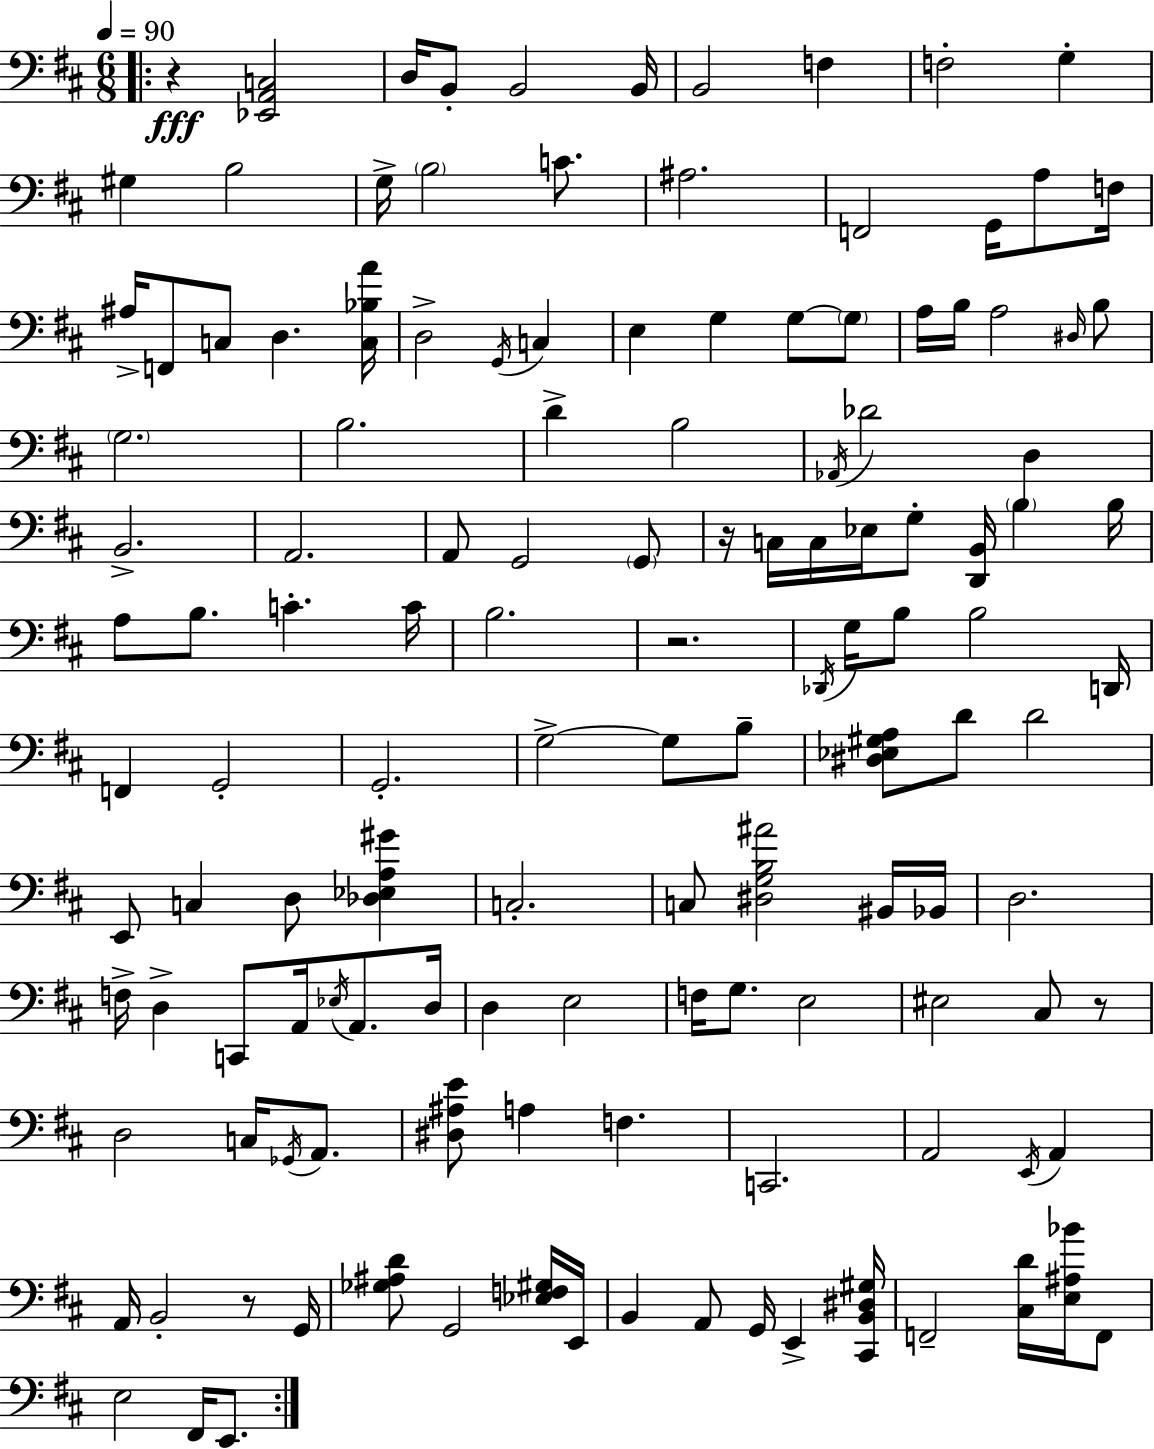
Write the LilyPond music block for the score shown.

{
  \clef bass
  \numericTimeSignature
  \time 6/8
  \key d \major
  \tempo 4 = 90
  \repeat volta 2 { \bar ".|:" r4\fff <ees, a, c>2 | d16 b,8-. b,2 b,16 | b,2 f4 | f2-. g4-. | \break gis4 b2 | g16-> \parenthesize b2 c'8. | ais2. | f,2 g,16 a8 f16 | \break ais16-> f,8 c8 d4. <c bes a'>16 | d2-> \acciaccatura { g,16 } c4 | e4 g4 g8~ \parenthesize g8 | a16 b16 a2 \grace { dis16 } b8 | \break \parenthesize g2. | b2. | d'4-> b2 | \acciaccatura { aes,16 } des'2 d4 | \break b,2.-> | a,2. | a,8 g,2 \parenthesize g,8 | r16 c16 c16 ees16 g8-. <d, b,>16 \parenthesize b4 b16 | \break a8 b8. c'4.-. c'16 | b2. | r2. | \acciaccatura { des,16 } g16 b8 b2 d,16 | \break f,4 g,2-. | g,2.-. | g2->~ g8 b8-- | <dis ees gis a>8 d'8 d'2 | \break e,8 c4 d8 <des ees a gis'>4 | c2.-. | c8 <dis g b ais'>2 bis,16 bes,16 | d2. | \break f16-> d4-> c,8 a,16 \acciaccatura { ees16 } a,8. d16 | d4 e2 | f16 g8. e2 | eis2 cis8 r8 | \break d2 c16 \acciaccatura { ges,16 } a,8. | <dis ais e'>8 a4 f4. | c,2. | a,2 \acciaccatura { e,16 } a,4 | \break a,16 b,2-. r8 g,16 | <ges ais d'>8 g,2 <ees f gis>16 e,16 | b,4 a,8 g,16 e,4-> <cis, b, dis gis>16 | f,2-- <cis d'>16 <e ais bes'>16 f,8 | \break e2 fis,16 e,8. | }
}